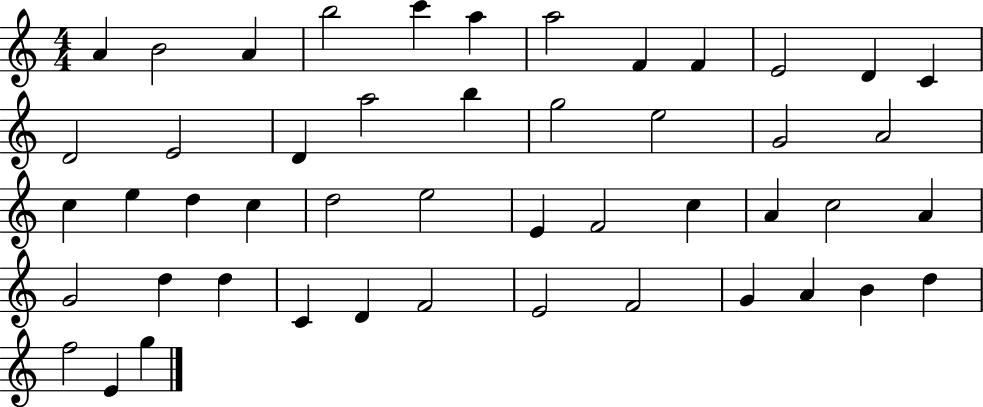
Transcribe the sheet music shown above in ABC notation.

X:1
T:
M:4/4
L:1/8
K:C
A2 B4 A2 | b4 c'2 a2 | a4 F2 F2 | E4 D2 C2 |
D4 E4 | D2 a4 b2 | g4 e4 | G4 A4 |
c2 e2 d2 c2 | d4 e4 | E2 F4 c2 | A2 c4 A2 |
G4 d2 d2 | C2 D2 F4 | E4 F4 | G2 A2 B2 d2 |
f4 E2 g2 |]